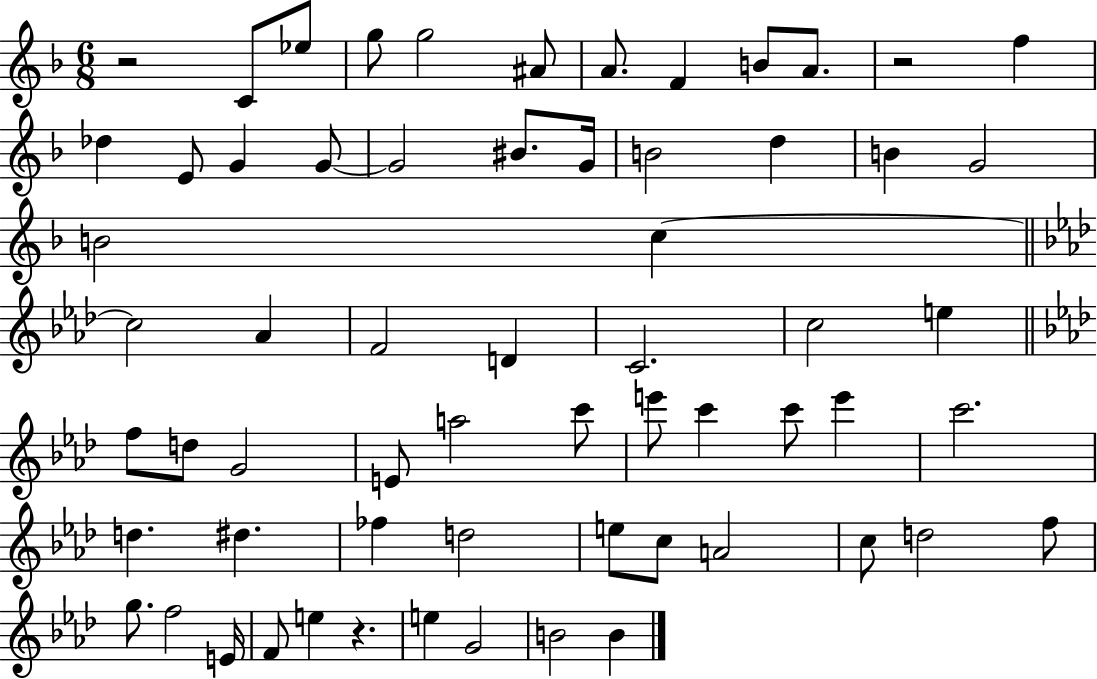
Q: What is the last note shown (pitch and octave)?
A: B4